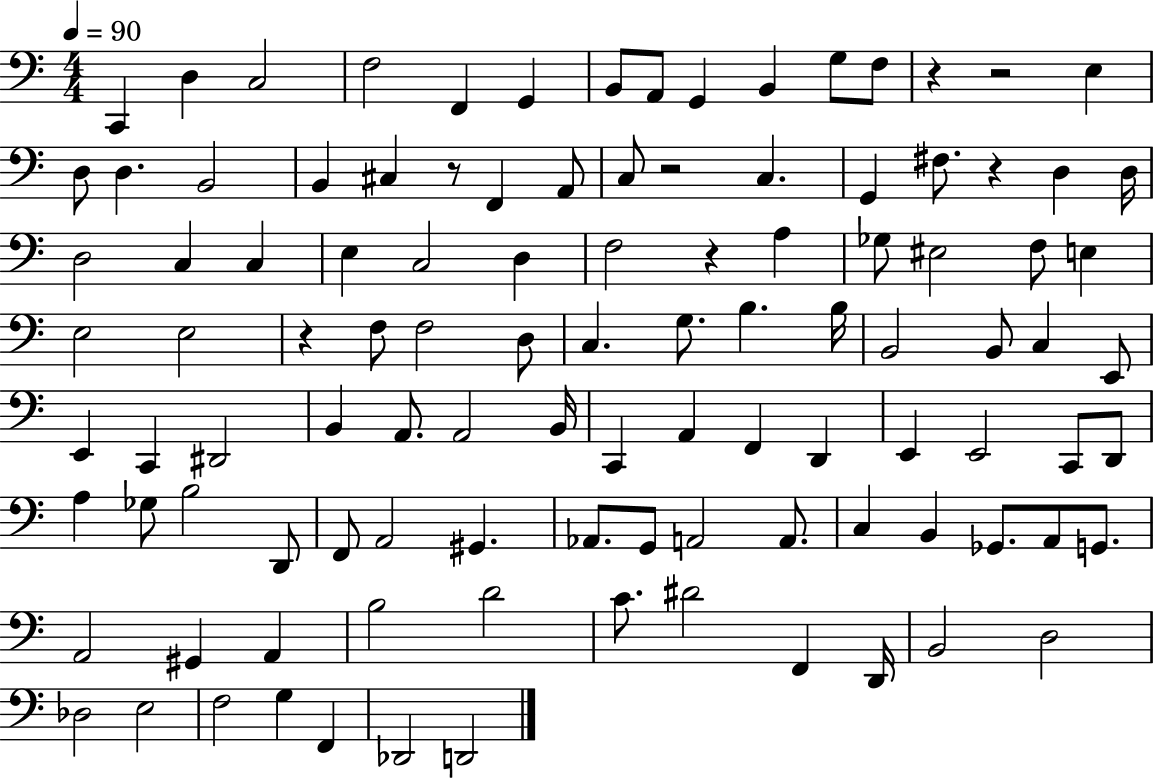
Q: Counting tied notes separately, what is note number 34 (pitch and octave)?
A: A3